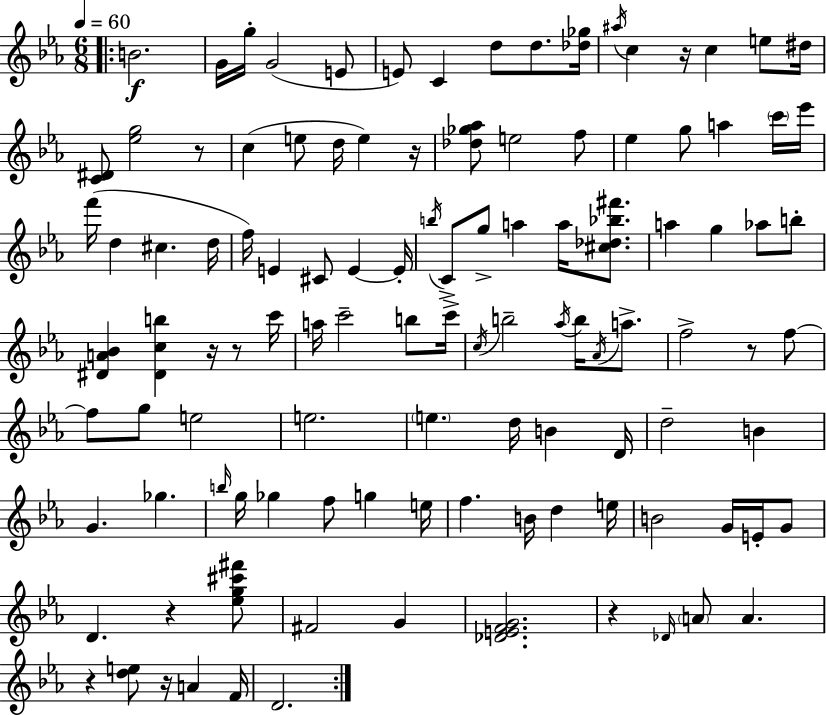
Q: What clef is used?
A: treble